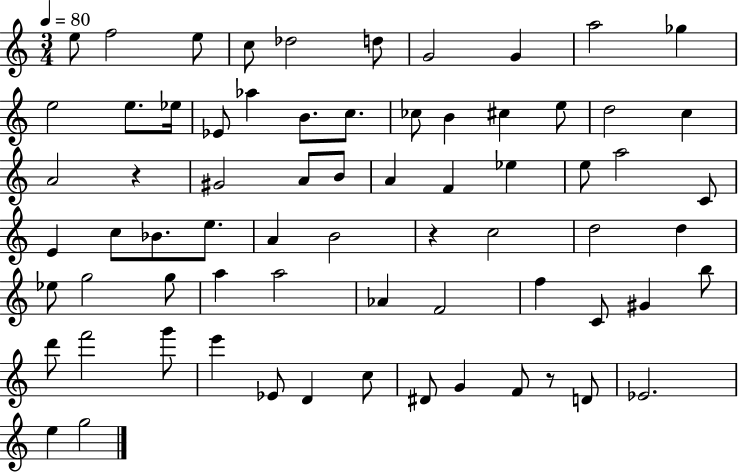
X:1
T:
M:3/4
L:1/8
Q:1/4=80
K:C
e f4 e | c _d4 =d | G4 G2 | a4 _g2 |
e4 e3/2 _e/2 | _E _a2 B3/2 c3/2 | _c B2 ^c2 e | d4 c2 |
A4 z2 | ^G4 A B | A2 F2 _e2 | e a4 C |
E2 c _B3/2 e3/2 | A2 B4 | z2 c4 | d4 d2 |
_e g4 g | a2 a4 | _A2 F4 | f2 C ^G2 b |
d' f'4 g' | e'2 _E D2 c | ^D G2 F z =D | _E6 |
e2 g4 |]